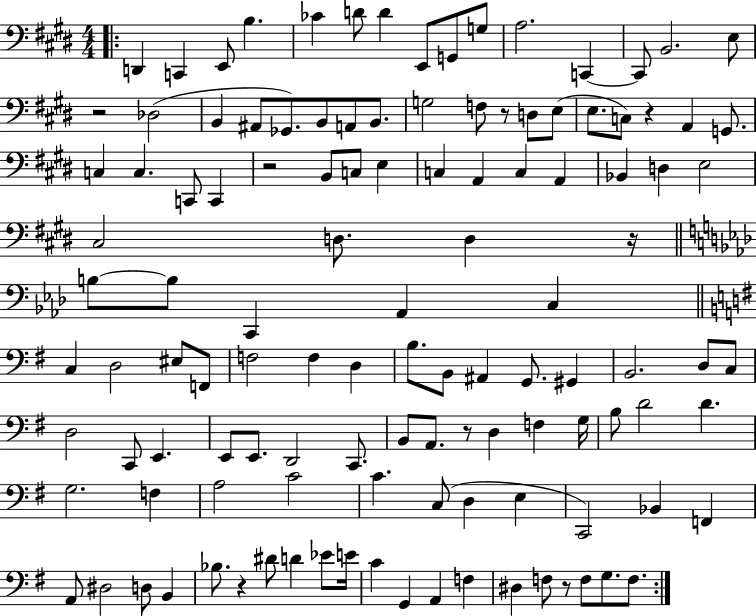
D2/q C2/q E2/e B3/q. Cb4/q D4/e D4/q E2/e G2/e G3/e A3/h. C2/q C2/e B2/h. E3/e R/h Db3/h B2/q A#2/e Gb2/e. B2/e A2/e B2/e. G3/h F3/e R/e D3/e E3/e E3/e. C3/e R/q A2/q G2/e. C3/q C3/q. C2/e C2/q R/h B2/e C3/e E3/q C3/q A2/q C3/q A2/q Bb2/q D3/q E3/h C#3/h D3/e. D3/q R/s B3/e B3/e C2/q Ab2/q C3/q C3/q D3/h E#3/e F2/e F3/h F3/q D3/q B3/e. B2/e A#2/q G2/e. G#2/q B2/h. D3/e C3/e D3/h C2/e E2/q. E2/e E2/e. D2/h C2/e. B2/e A2/e. R/e D3/q F3/q G3/s B3/e D4/h D4/q. G3/h. F3/q A3/h C4/h C4/q. C3/e D3/q E3/q C2/h Bb2/q F2/q A2/e D#3/h D3/e B2/q Bb3/e. R/q D#4/e D4/q Eb4/e E4/s C4/q G2/q A2/q F3/q D#3/q F3/e R/e F3/e G3/e. F3/e.